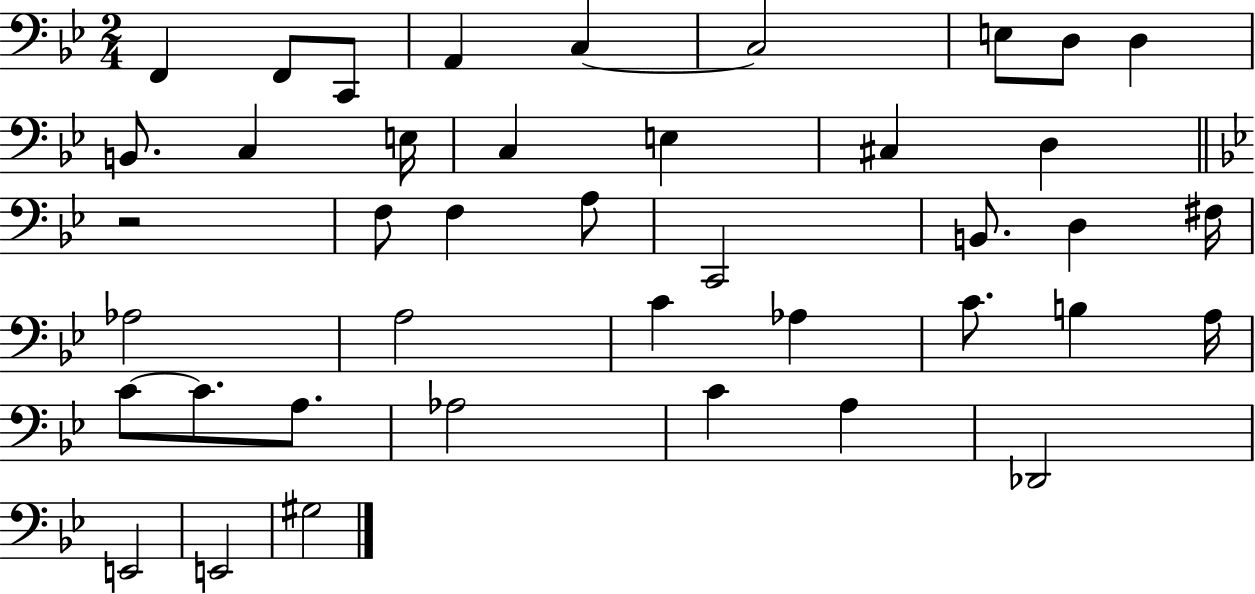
{
  \clef bass
  \numericTimeSignature
  \time 2/4
  \key bes \major
  f,4 f,8 c,8 | a,4 c4~ | c2 | e8 d8 d4 | \break b,8. c4 e16 | c4 e4 | cis4 d4 | \bar "||" \break \key g \minor r2 | f8 f4 a8 | c,2 | b,8. d4 fis16 | \break aes2 | a2 | c'4 aes4 | c'8. b4 a16 | \break c'8~ c'8. a8. | aes2 | c'4 a4 | des,2 | \break e,2 | e,2 | gis2 | \bar "|."
}